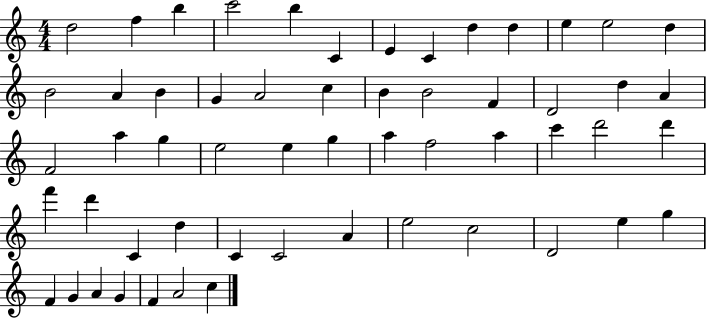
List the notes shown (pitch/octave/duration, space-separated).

D5/h F5/q B5/q C6/h B5/q C4/q E4/q C4/q D5/q D5/q E5/q E5/h D5/q B4/h A4/q B4/q G4/q A4/h C5/q B4/q B4/h F4/q D4/h D5/q A4/q F4/h A5/q G5/q E5/h E5/q G5/q A5/q F5/h A5/q C6/q D6/h D6/q F6/q D6/q C4/q D5/q C4/q C4/h A4/q E5/h C5/h D4/h E5/q G5/q F4/q G4/q A4/q G4/q F4/q A4/h C5/q